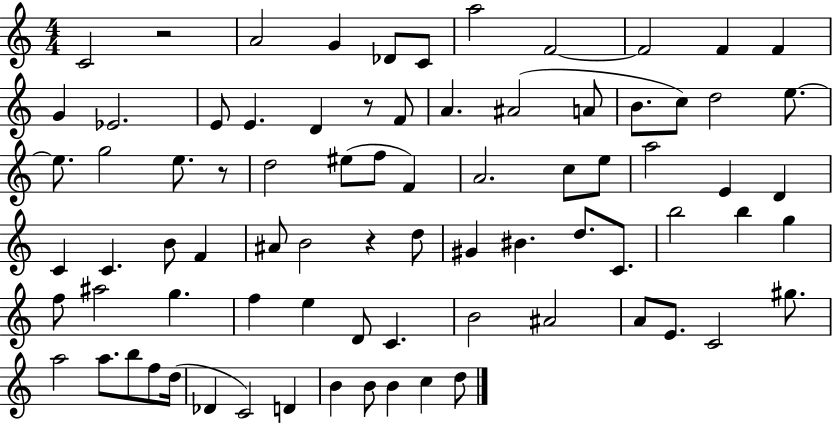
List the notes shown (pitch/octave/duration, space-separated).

C4/h R/h A4/h G4/q Db4/e C4/e A5/h F4/h F4/h F4/q F4/q G4/q Eb4/h. E4/e E4/q. D4/q R/e F4/e A4/q. A#4/h A4/e B4/e. C5/e D5/h E5/e. E5/e. G5/h E5/e. R/e D5/h E#5/e F5/e F4/q A4/h. C5/e E5/e A5/h E4/q D4/q C4/q C4/q. B4/e F4/q A#4/e B4/h R/q D5/e G#4/q B#4/q. D5/e. C4/e. B5/h B5/q G5/q F5/e A#5/h G5/q. F5/q E5/q D4/e C4/q. B4/h A#4/h A4/e E4/e. C4/h G#5/e. A5/h A5/e. B5/e F5/e D5/s Db4/q C4/h D4/q B4/q B4/e B4/q C5/q D5/e